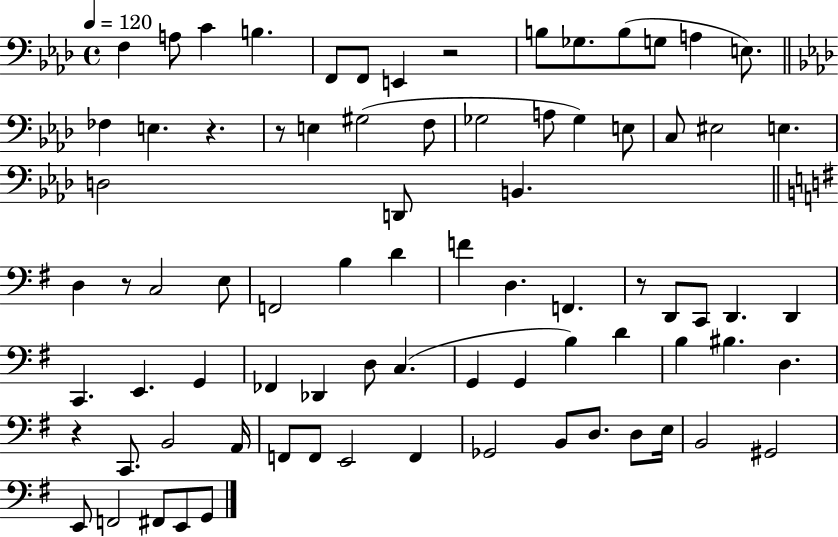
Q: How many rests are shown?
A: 6